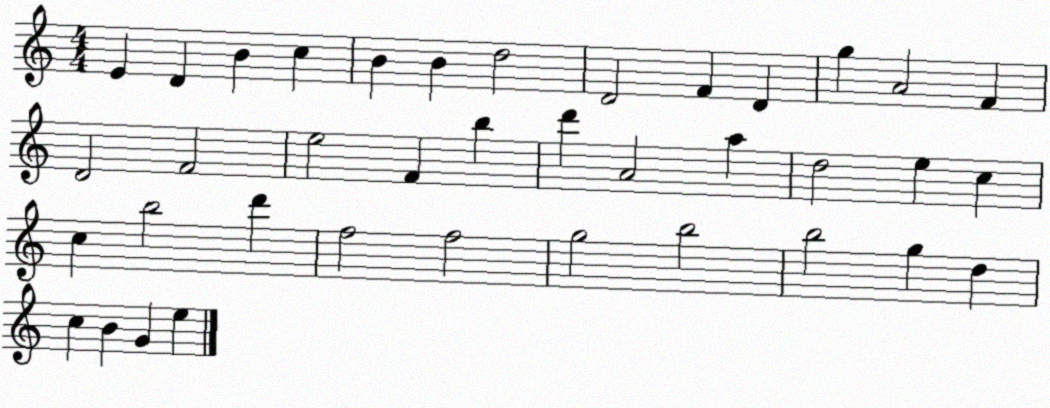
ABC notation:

X:1
T:
M:4/4
L:1/8
K:C
E2 D2 B2 c2 | B2 B2 d4 | D4 F2 D2 | g2 A4 F2 |
D4 F4 | e4 F2 b2 | d'2 A4 a2 | d4 e2 c2 |
c2 b4 d'2 | f4 f4 | g4 b4 | b4 g2 d2 |
c2 B2 G2 e2 |]